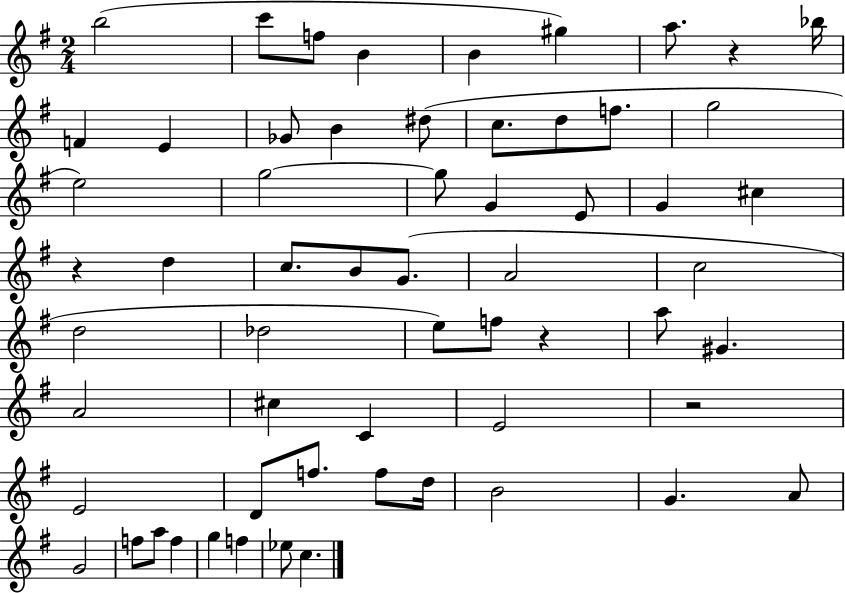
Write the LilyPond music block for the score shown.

{
  \clef treble
  \numericTimeSignature
  \time 2/4
  \key g \major
  b''2( | c'''8 f''8 b'4 | b'4 gis''4) | a''8. r4 bes''16 | \break f'4 e'4 | ges'8 b'4 dis''8( | c''8. d''8 f''8. | g''2 | \break e''2) | g''2~ | g''8 g'4 e'8 | g'4 cis''4 | \break r4 d''4 | c''8. b'8 g'8.( | a'2 | c''2 | \break d''2 | des''2 | e''8) f''8 r4 | a''8 gis'4. | \break a'2 | cis''4 c'4 | e'2 | r2 | \break e'2 | d'8 f''8. f''8 d''16 | b'2 | g'4. a'8 | \break g'2 | f''8 a''8 f''4 | g''4 f''4 | ees''8 c''4. | \break \bar "|."
}